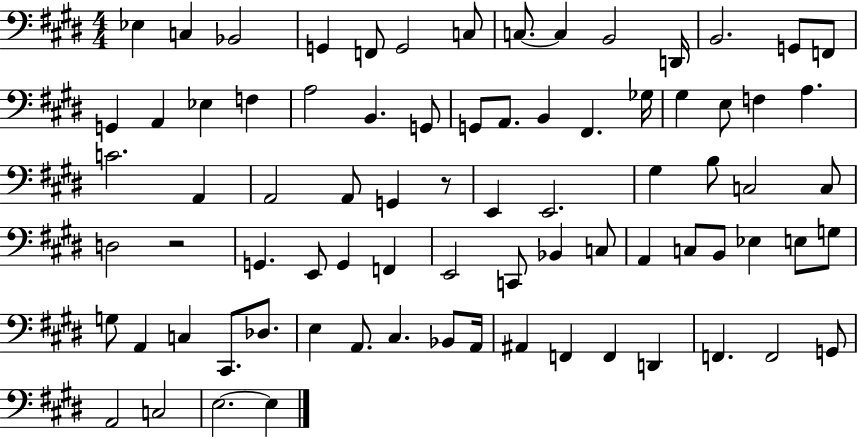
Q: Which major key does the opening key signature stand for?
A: E major